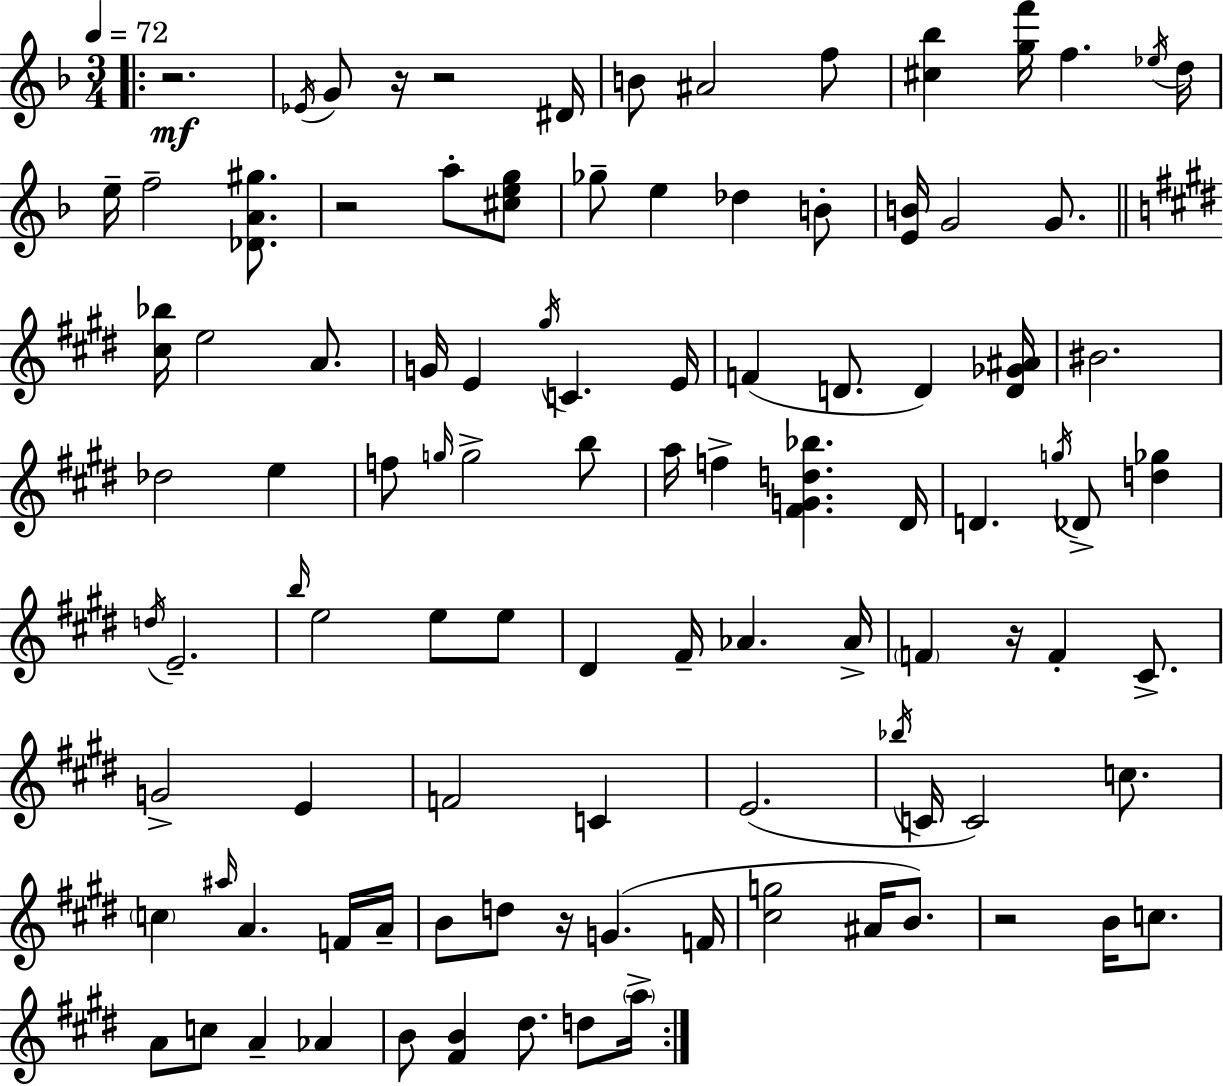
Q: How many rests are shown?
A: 7